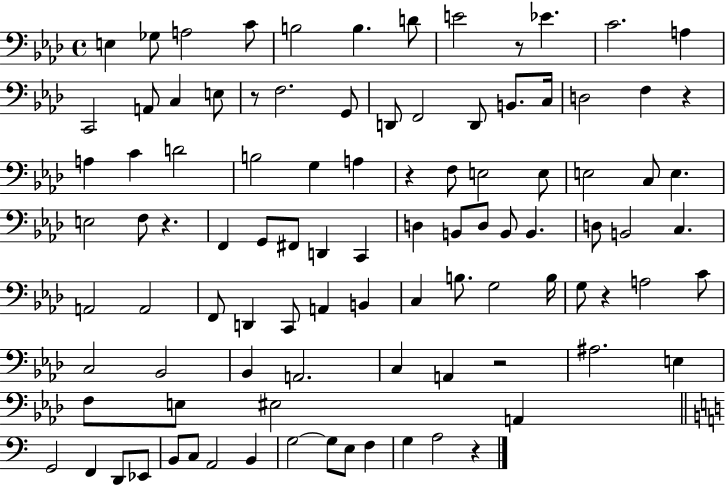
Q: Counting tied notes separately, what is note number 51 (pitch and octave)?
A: C3